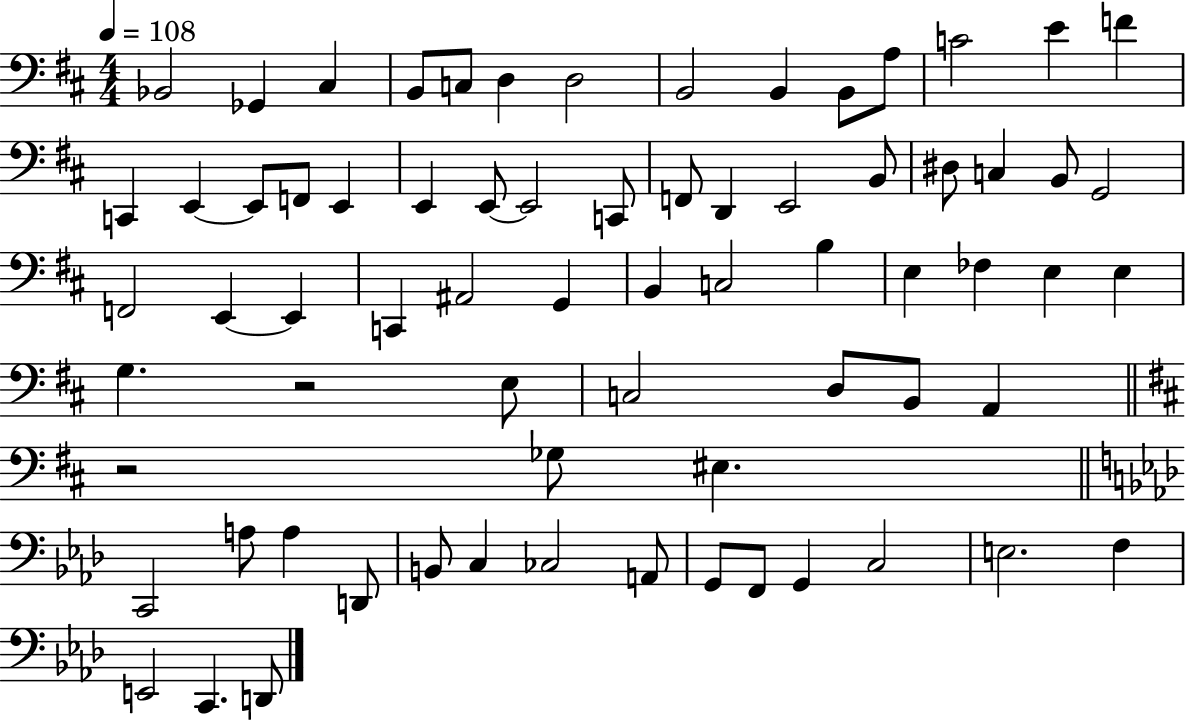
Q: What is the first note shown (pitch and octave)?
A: Bb2